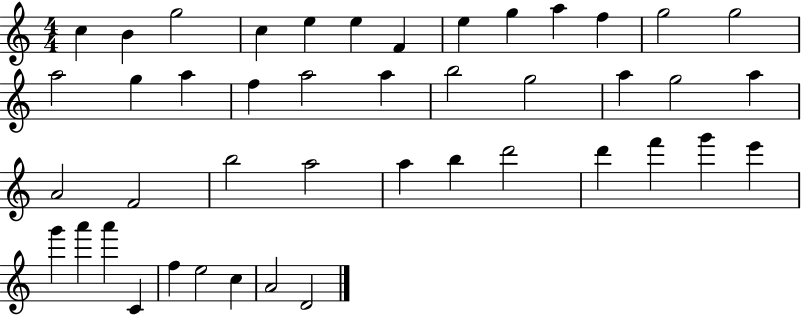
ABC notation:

X:1
T:
M:4/4
L:1/8
K:C
c2 B2 g4 | c2 e2 e2 F2 | e2 g2 a2 f2 | g4 g4 |
a4 g2 a2 | f2 a4 a2 | b4 g4 | a2 g4 a2 |
A4 F4 | b4 a4 | a2 b2 d'4 | d'2 f'2 g'2 e'2 |
g'2 a'2 a'2 C2 | f2 e4 c2 | A4 D4 |]